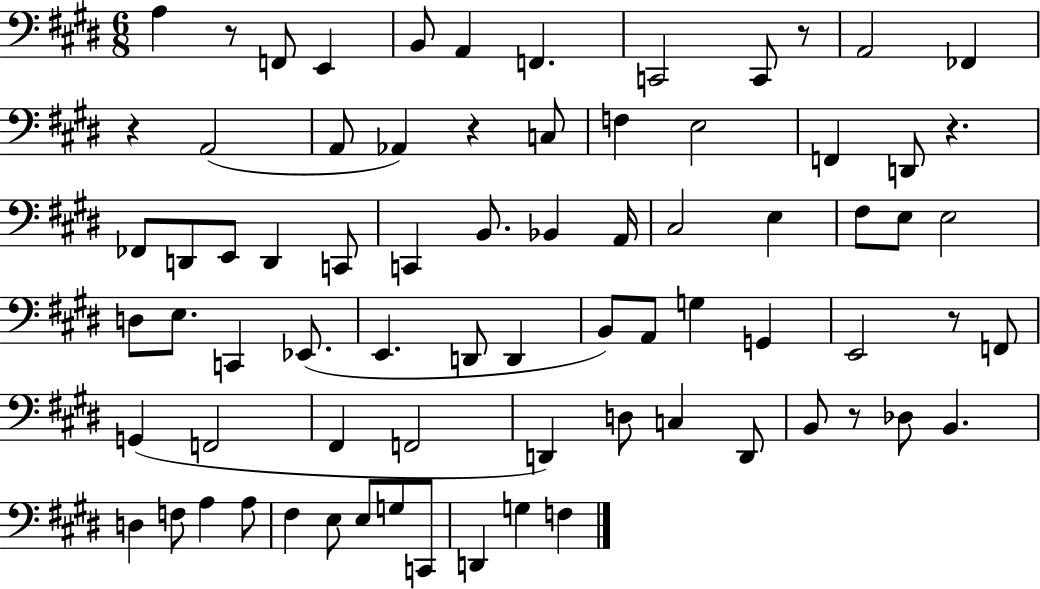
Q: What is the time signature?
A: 6/8